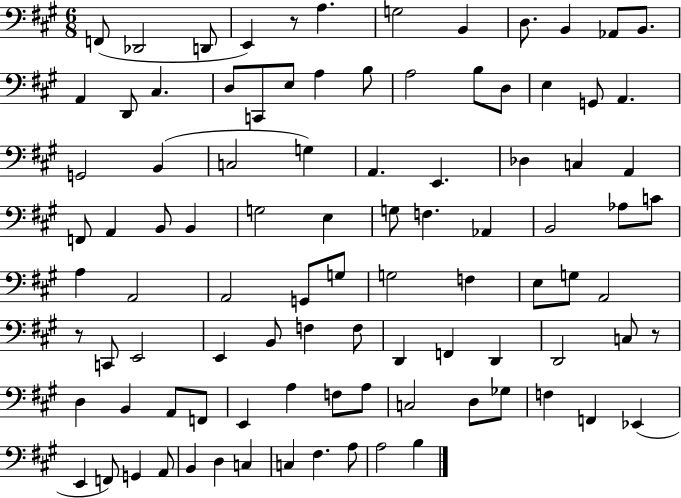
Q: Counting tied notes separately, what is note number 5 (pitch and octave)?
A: A3